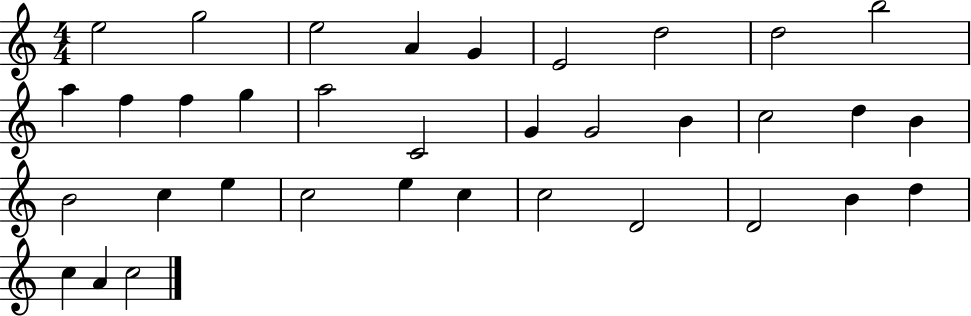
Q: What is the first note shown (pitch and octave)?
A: E5